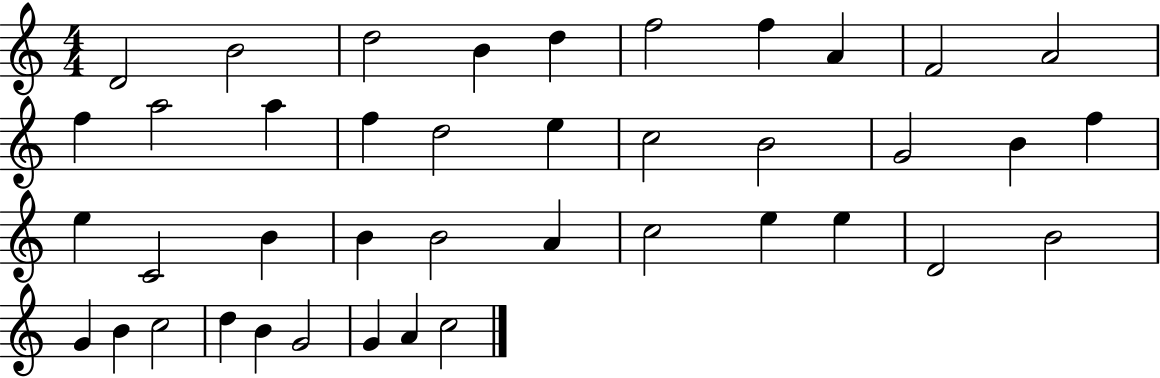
D4/h B4/h D5/h B4/q D5/q F5/h F5/q A4/q F4/h A4/h F5/q A5/h A5/q F5/q D5/h E5/q C5/h B4/h G4/h B4/q F5/q E5/q C4/h B4/q B4/q B4/h A4/q C5/h E5/q E5/q D4/h B4/h G4/q B4/q C5/h D5/q B4/q G4/h G4/q A4/q C5/h